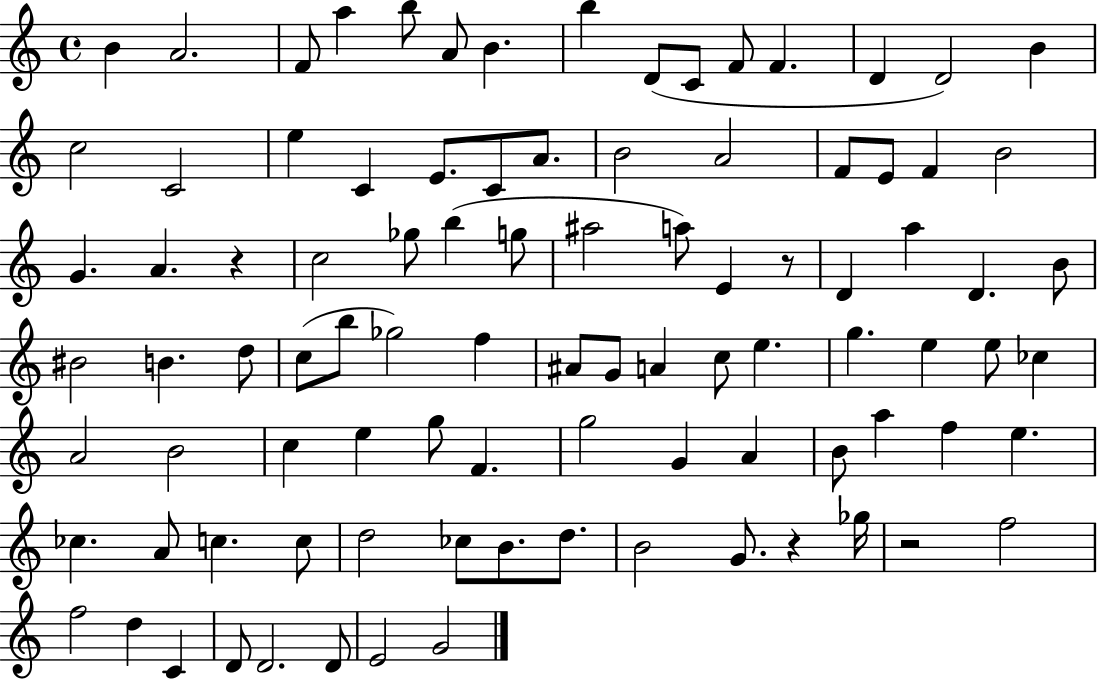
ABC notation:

X:1
T:
M:C
L:1/8
K:C
B2 A6 | F a2 b A B3 | b2 (D C F F3 | D2 D4) B2 |
c4 C4 | e2 C2 E3/2 C A3/2 | B4 A4 | F E F2 B4 |
G3 A3 z2 | c4 _g (b2 =g | ^a4 =a) E2 z | D2 a2 D3 B |
^B4 =B3 d | (c b _g4) f2 | ^A G =A2 c e3 | g3 e2 e _c2 |
A4 B4 | c2 e2 g F3 | g4 G2 A2 | B a2 f2 e3 |
_c3 A =c3 =c | d4 _c B3/2 d3/2 | B4 G3/2 z2 _g/2 | z4 f4 |
f4 d2 C2 | D D6 D | E4 G4 |]